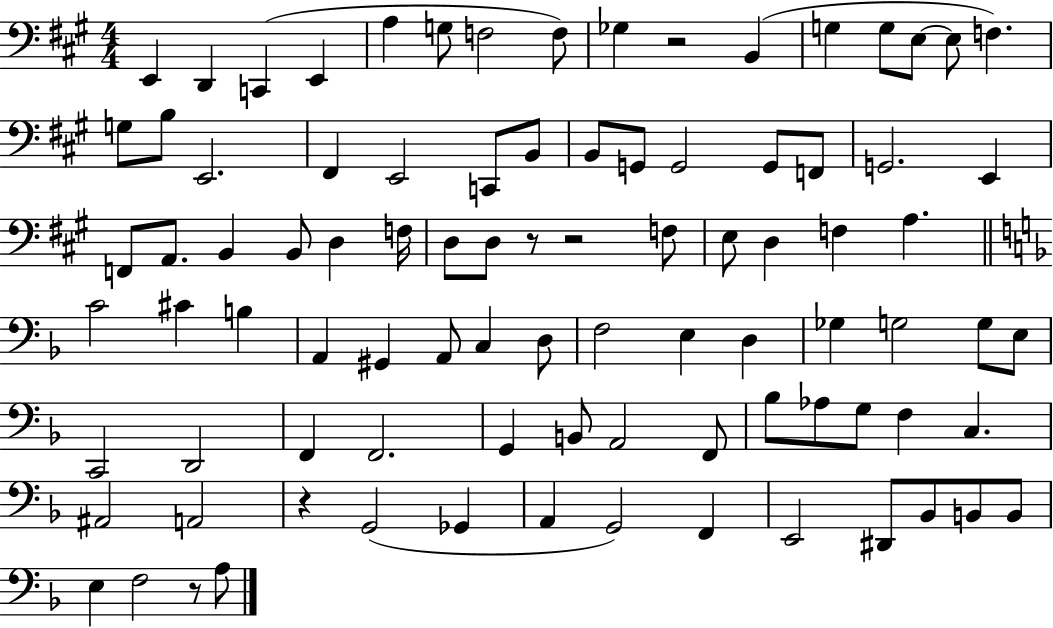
X:1
T:
M:4/4
L:1/8
K:A clef=bass
E,,2 D,,2 (=C,,2 E,,2 | A,2 =G, =F,4 =F,) | _G,2 z4 (B,,2 | =G,2 =G, E,- E, =F,3) |
=G, B, E,,6 | F,,2 E,,4 =C,, B,, | B,, =G,, =G,,4 =G,, =F,, | =G,,6 E,,2 |
=F,, A,,3/2 B,,2 B,, D,2 =F,/2 | D, D, z z4 =F, | E, D,2 =F,2 A,3 ||
K:Dm clef=bass
C4 ^C2 =B,2 | A,,2 ^G,,2 A,, C,2 D, | F,4 E,2 D,2 | _G,2 =G,4 =G, E, |
C,,4 D,,4 | F,,2 F,,6 | G,,2 =B,, A,,4 F,, | B, _A, G, F,2 C,3 |
^A,,4 =A,,4 | z2 (G,,4 _G,,2 | A,,2 G,,4) F,,2 | E,,4 ^D,, B,, =B,, =B,, |
E,2 F,4 z A, |]